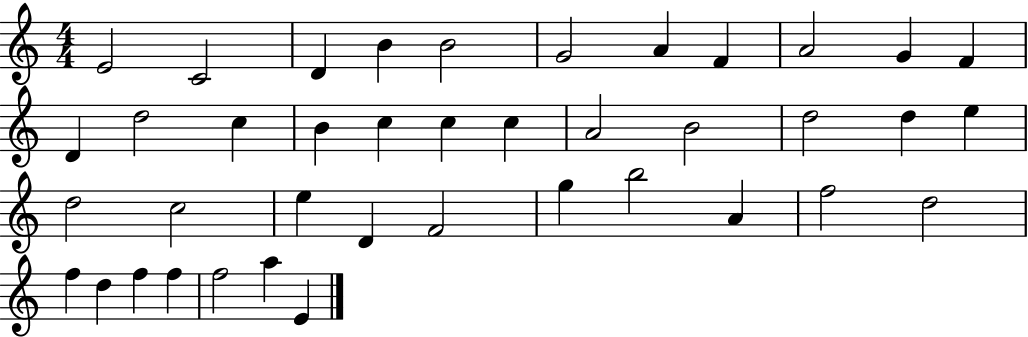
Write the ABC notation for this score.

X:1
T:
M:4/4
L:1/8
K:C
E4 C4 | D2 B2 B4 | G4 A2 F2 | A4 G2 F2 |
D2 d4 c2 | B2 c2 c2 c2 | A4 B4 | d4 d2 e2 |
d4 c4 | e2 D2 F4 | g2 b4 A2 | f4 d4 |
f2 d2 f2 f2 | f4 a2 E2 |]